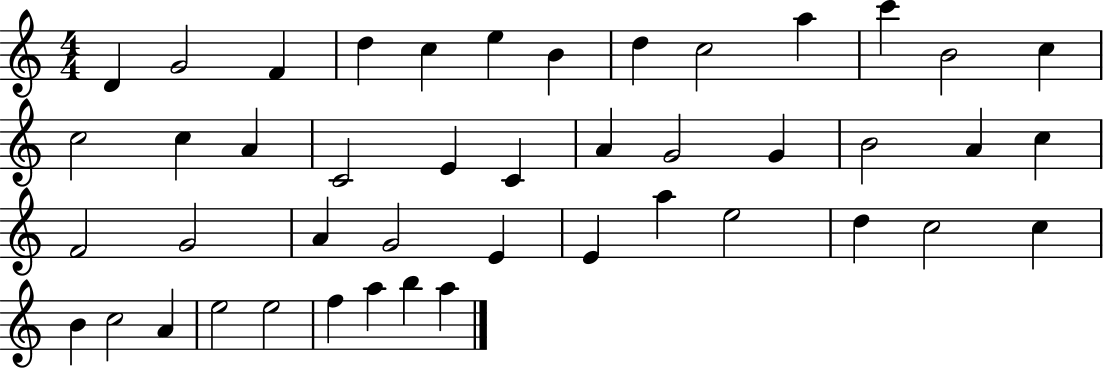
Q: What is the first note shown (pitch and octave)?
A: D4